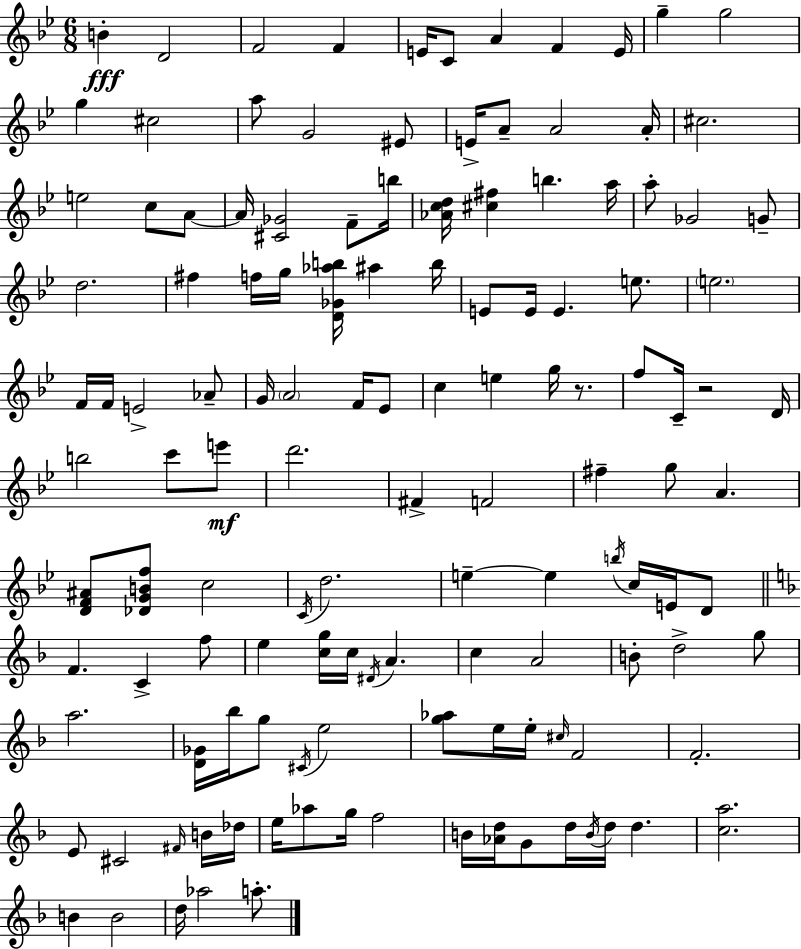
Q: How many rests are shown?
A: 2